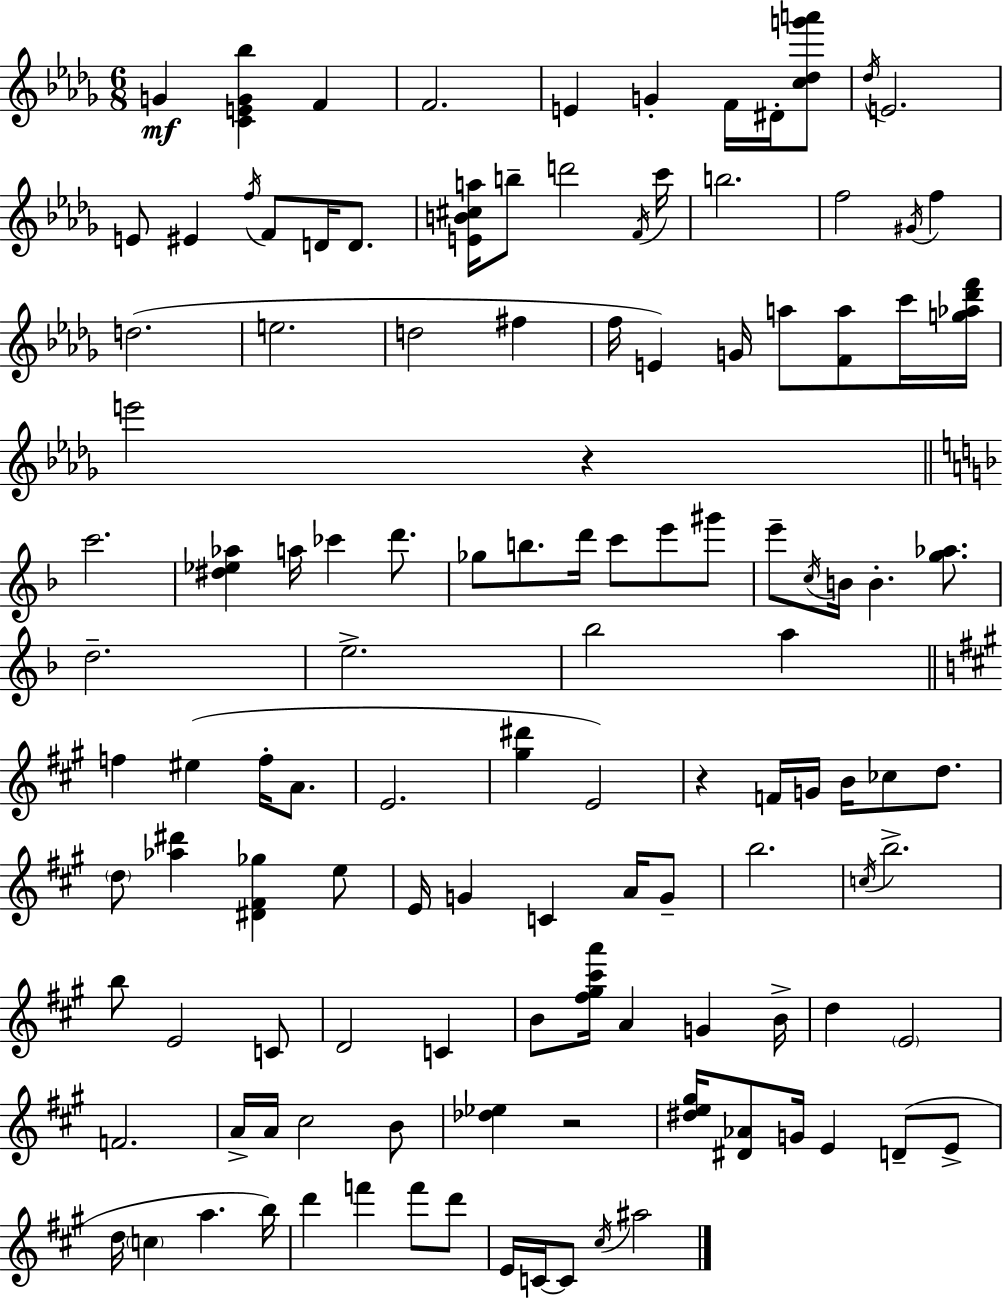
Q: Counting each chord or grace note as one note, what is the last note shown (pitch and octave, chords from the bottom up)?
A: A#5